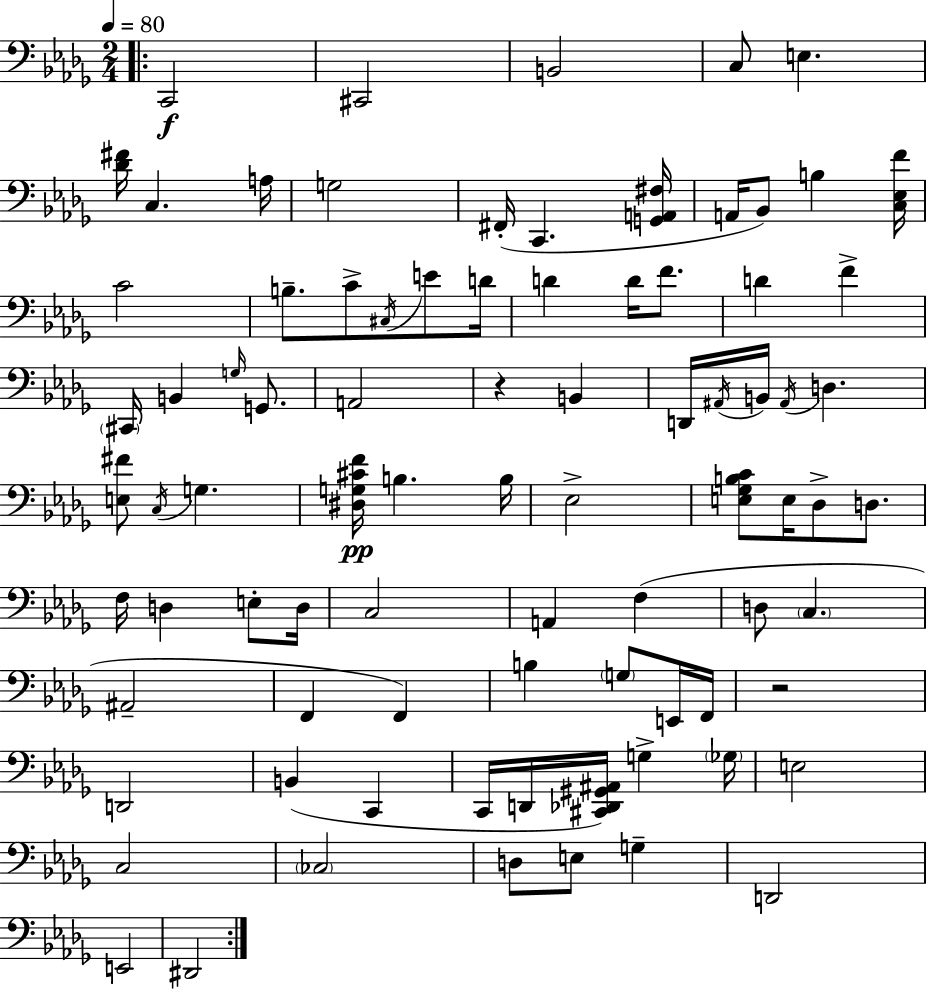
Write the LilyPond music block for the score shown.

{
  \clef bass
  \numericTimeSignature
  \time 2/4
  \key bes \minor
  \tempo 4 = 80
  \repeat volta 2 { \bar ".|:" c,2\f | cis,2 | b,2 | c8 e4. | \break <des' fis'>16 c4. a16 | g2 | fis,16-.( c,4. <g, a, fis>16 | a,16 bes,8) b4 <c ees f'>16 | \break c'2 | b8.-- c'8-> \acciaccatura { cis16 } e'8 d'16 | d'4 d'16 f'8. | d'4 f'4-> | \break \parenthesize cis,16 b,4 \grace { g16 } g,8. | a,2 | r4 b,4 | d,16 \acciaccatura { ais,16 } b,16 \acciaccatura { ais,16 } d4. | \break <e fis'>8 \acciaccatura { c16 } g4. | <dis g cis' f'>16\pp b4. b16 | ees2-> | <e ges b c'>8 e16 des8-> d8. | \break f16 d4 e8-. d16 | c2 | a,4 f4( | d8 \parenthesize c4. | \break ais,2-- | f,4 f,4) | b4 \parenthesize g8 e,16 f,16 | r2 | \break d,2 | b,4( c,4 | c,16 d,16 <cis, des, gis, ais,>16) g4-> \parenthesize ges16 | e2 | \break c2 | \parenthesize ces2 | d8 e8 g4-- | d,2 | \break e,2 | dis,2 | }
}